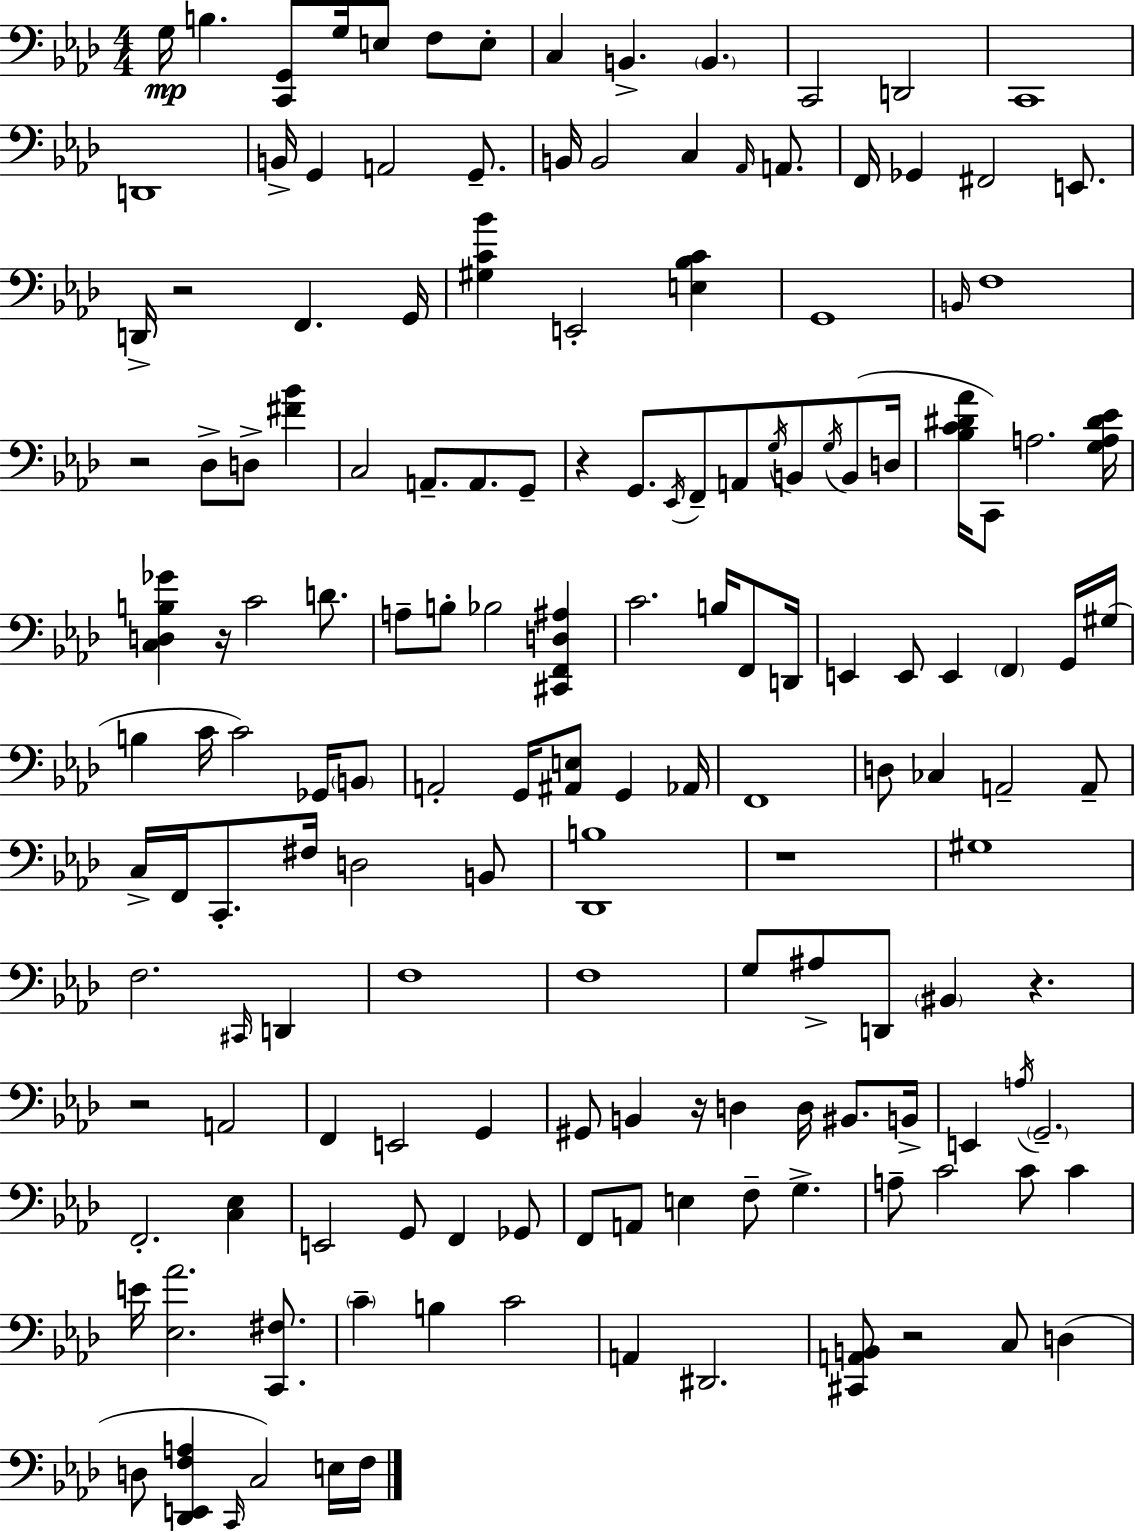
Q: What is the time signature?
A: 4/4